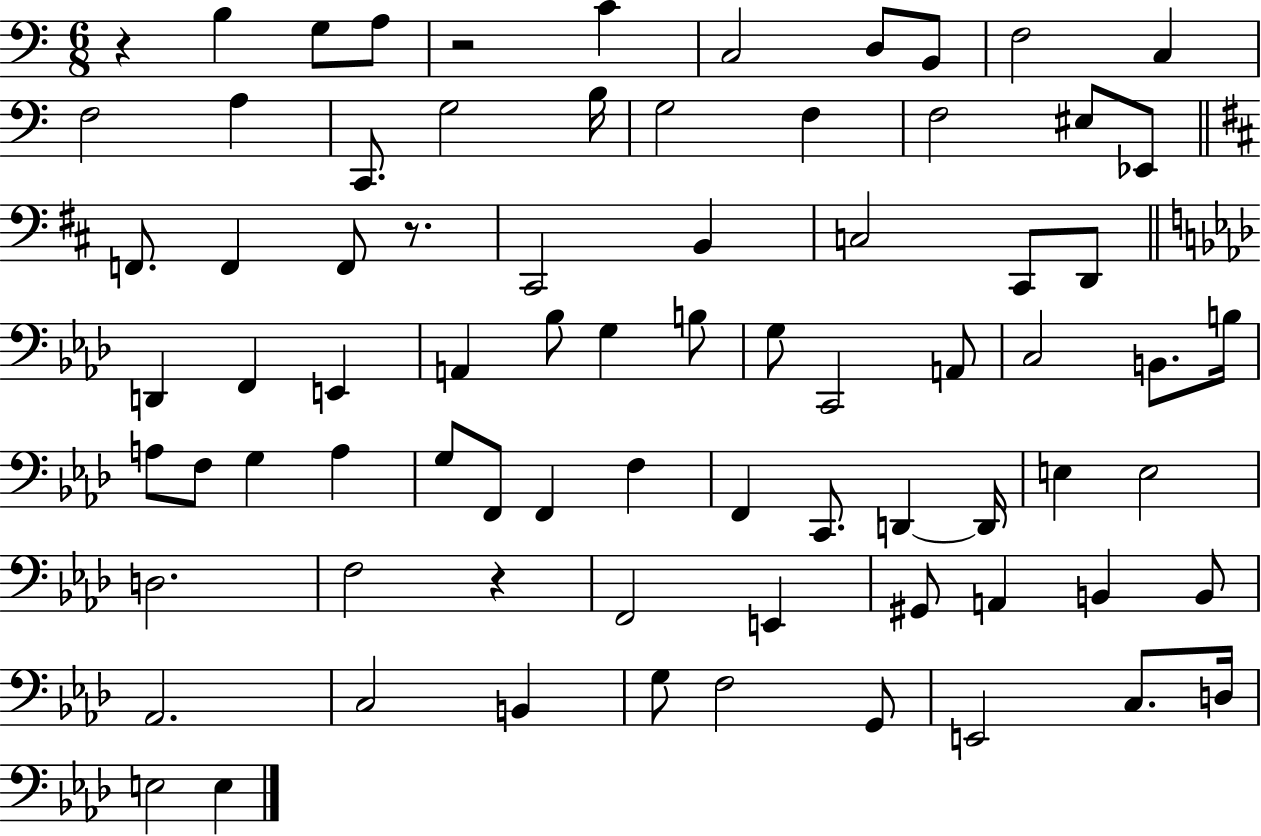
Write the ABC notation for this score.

X:1
T:
M:6/8
L:1/8
K:C clef=bass
z2 B,2 G, A, | z4 C2 | C,4 D, B,, | F,4 C,2 |
F,4 A,2 | C,,3/2 G,4 B,/2 | G,4 F,2 | F,4 ^E, _E,, ||
K:D clef=bass
=F,,3/2 =F,,2 =F,, z3/2 | C,,4 B,,2 | =C,4 ^C,, D,, ||
K:Fm clef=bass
=D,,2 F,,2 =E,,2 | =A,,2 B, G,2 =B, | G, C,,4 =A,, | C,4 =B,,3/2 =B,/2 |
=A, F, G,2 =A,2 | G, F,, F,,2 F,2 | F,,2 C,,3/2 =D,,2- =D,,/2 | =E,2 =E,4 |
=D,6 | F,4 z2 | F,,4 =E,,2 | ^G,, =A,,2 =B,,2 =B,, |
A,,6 | C,4 =B,,2 | G, F,4 G,, | =E,,4 C,3/2 =D,/2 |
=E,4 =E,2 |]